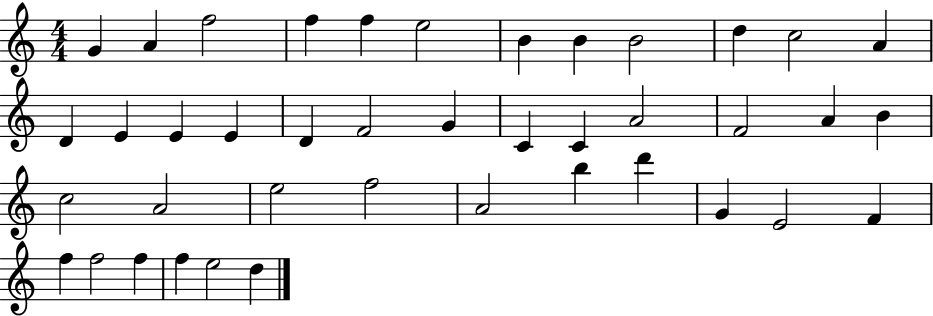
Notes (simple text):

G4/q A4/q F5/h F5/q F5/q E5/h B4/q B4/q B4/h D5/q C5/h A4/q D4/q E4/q E4/q E4/q D4/q F4/h G4/q C4/q C4/q A4/h F4/h A4/q B4/q C5/h A4/h E5/h F5/h A4/h B5/q D6/q G4/q E4/h F4/q F5/q F5/h F5/q F5/q E5/h D5/q